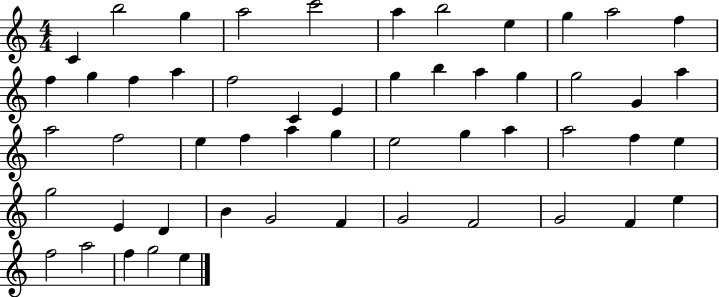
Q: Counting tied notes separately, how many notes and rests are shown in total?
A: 53